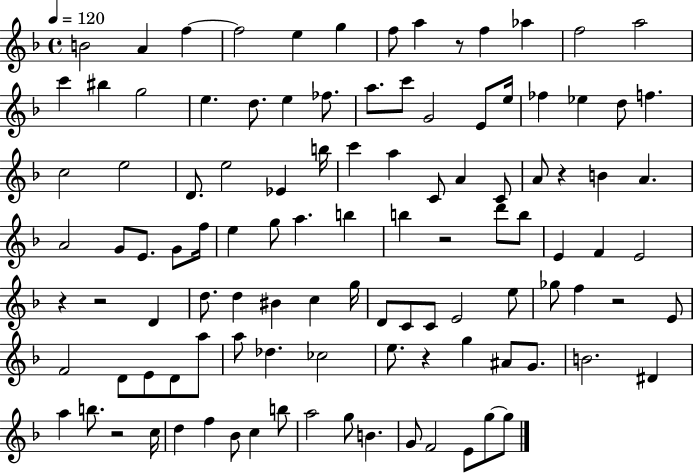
{
  \clef treble
  \time 4/4
  \defaultTimeSignature
  \key f \major
  \tempo 4 = 120
  b'2 a'4 f''4~ | f''2 e''4 g''4 | f''8 a''4 r8 f''4 aes''4 | f''2 a''2 | \break c'''4 bis''4 g''2 | e''4. d''8. e''4 fes''8. | a''8. c'''8 g'2 e'8 e''16 | fes''4 ees''4 d''8 f''4. | \break c''2 e''2 | d'8. e''2 ees'4 b''16 | c'''4 a''4 c'8 a'4 c'8 | a'8 r4 b'4 a'4. | \break a'2 g'8 e'8. g'8 f''16 | e''4 g''8 a''4. b''4 | b''4 r2 d'''8 b''8 | e'4 f'4 e'2 | \break r4 r2 d'4 | d''8. d''4 bis'4 c''4 g''16 | d'8 c'8 c'8 e'2 e''8 | ges''8 f''4 r2 e'8 | \break f'2 d'8 e'8 d'8 a''8 | a''8 des''4. ces''2 | e''8. r4 g''4 ais'8 g'8. | b'2. dis'4 | \break a''4 b''8. r2 c''16 | d''4 f''4 bes'8 c''4 b''8 | a''2 g''8 b'4. | g'8 f'2 e'8 g''8~ g''8 | \break \bar "|."
}